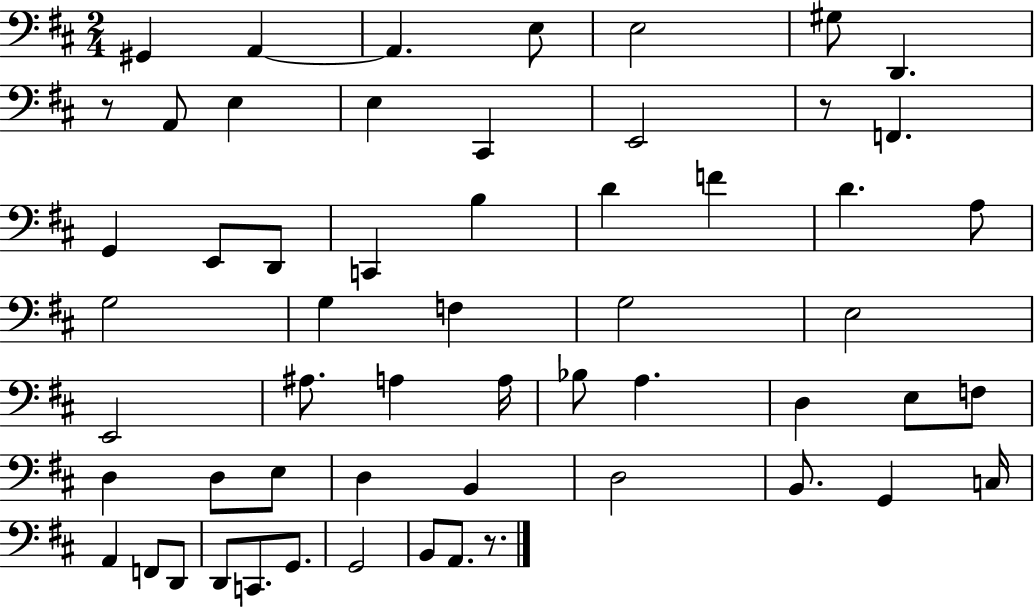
X:1
T:
M:2/4
L:1/8
K:D clef=bass
^G,,2 A,,2- | A,,3 E, | E,4 | ^G, D,,3 |
z A,, E,2 | E,2 C,,2 | E,,4 | z =F,,3 |
G,,2 E,, D,, | =C,,2 B,2 | D2 =F2 | D3 A, |
G,4 | G,2 =F,2 | G,4 | E,4 |
E,,4 | ^A,3/2 =A,2 =A,/2 | _B, A,3 | D,2 E, =F, |
D,2 D, E, | D,2 B,,2 | D,4 | B,,3/2 G,,2 =C,/2 |
A,,2 =F,, D,, | D,, =C,,3/2 G,,3/2 | G,,4 | B,, A,,3/2 z3/2 |]